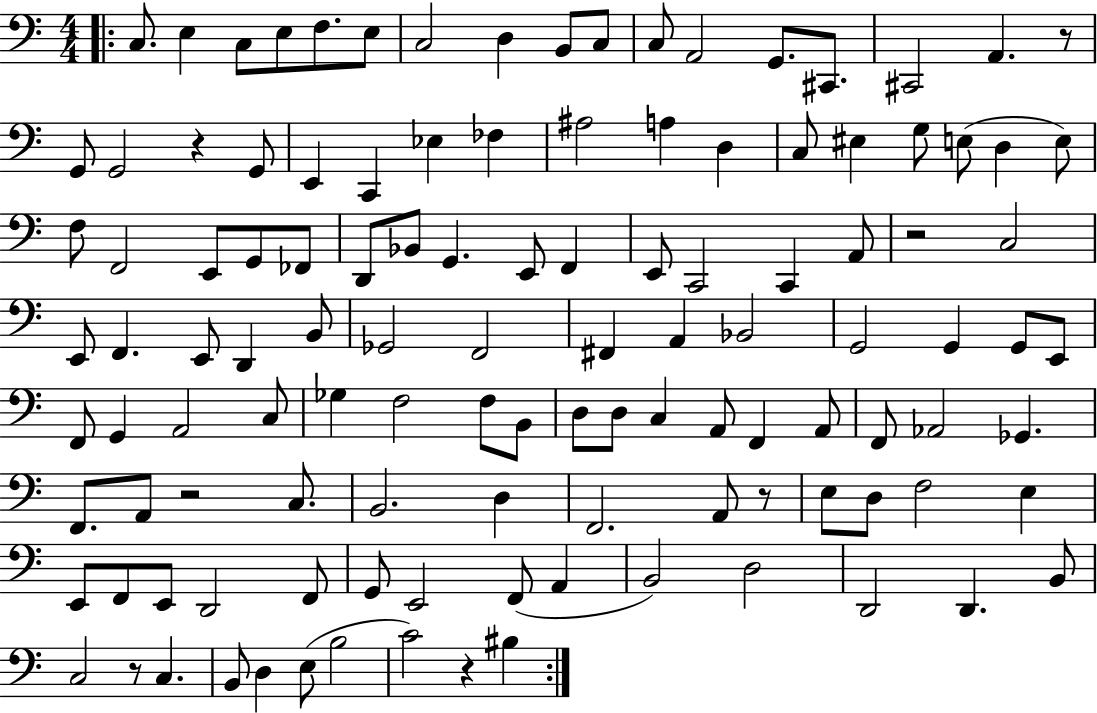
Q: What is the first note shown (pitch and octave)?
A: C3